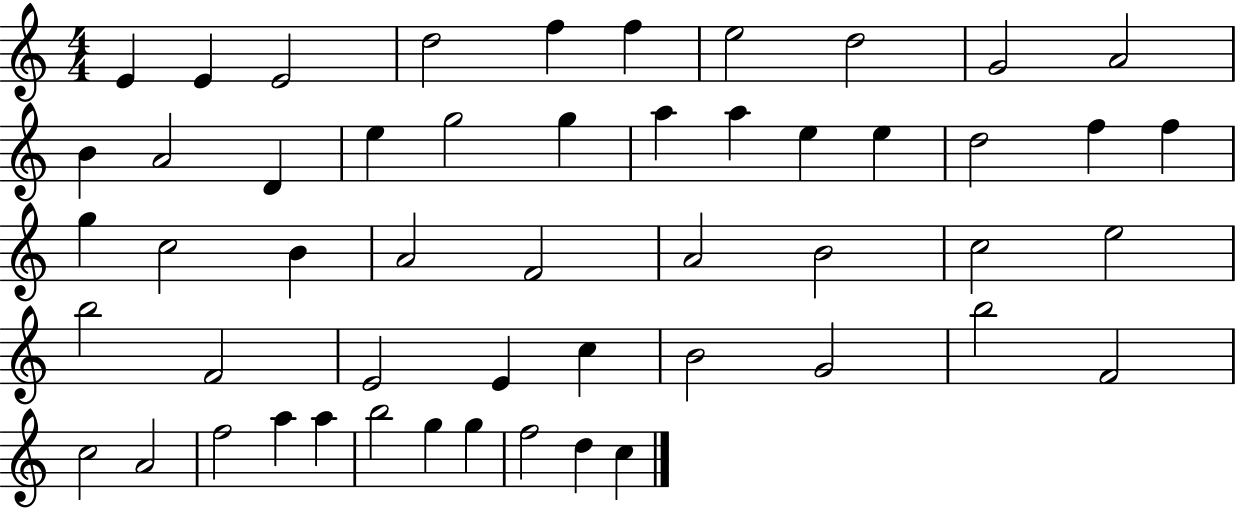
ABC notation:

X:1
T:
M:4/4
L:1/8
K:C
E2 E2 E4 | d4 f2 f2 | e4 d4 | G4 A4 |
B2 A4 D2 | e2 g4 g2 | a2 a2 e2 e2 | d4 f2 f2 |
g2 c4 B2 | A4 F4 | A4 B4 | c4 e4 |
b4 F4 | E4 E2 c2 | B4 G4 | b4 F4 |
c4 A4 | f4 a2 a2 | b4 g2 g2 | f4 d2 c2 |]